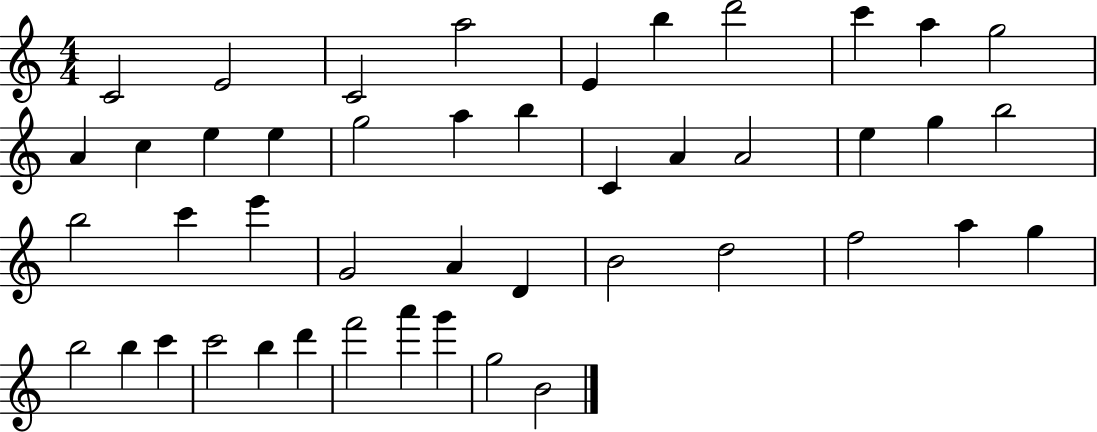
X:1
T:
M:4/4
L:1/8
K:C
C4 E4 | C4 a4 | E2 b2 d'4 | c'2 a2 g4 |
A2 c2 e2 e2 | g4 a2 b2 | C2 A2 A4 | e2 g2 b4 |
b4 c'2 e'2 | G4 A2 D2 | B4 d4 | f4 a2 g2 |
b4 b2 c'2 | c'4 b2 d'2 | f'4 a'2 g'2 | g4 B4 |]